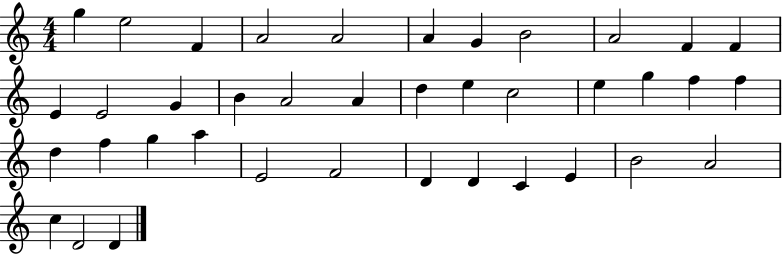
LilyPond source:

{
  \clef treble
  \numericTimeSignature
  \time 4/4
  \key c \major
  g''4 e''2 f'4 | a'2 a'2 | a'4 g'4 b'2 | a'2 f'4 f'4 | \break e'4 e'2 g'4 | b'4 a'2 a'4 | d''4 e''4 c''2 | e''4 g''4 f''4 f''4 | \break d''4 f''4 g''4 a''4 | e'2 f'2 | d'4 d'4 c'4 e'4 | b'2 a'2 | \break c''4 d'2 d'4 | \bar "|."
}